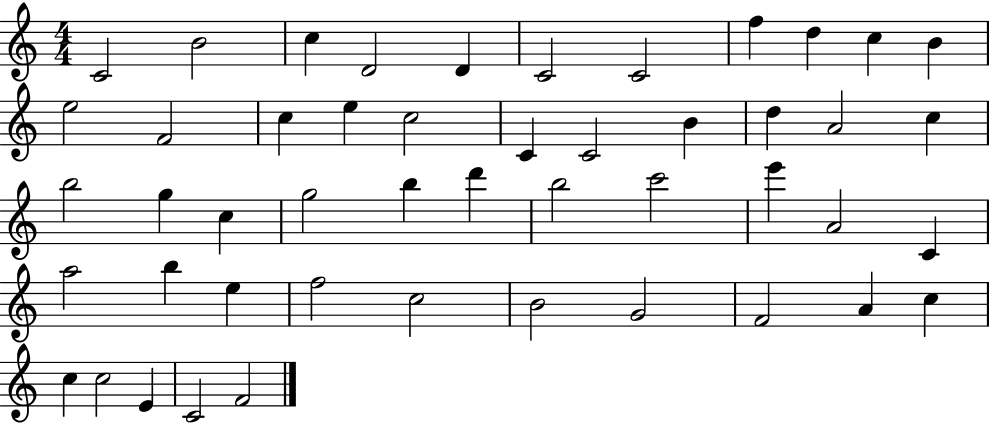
{
  \clef treble
  \numericTimeSignature
  \time 4/4
  \key c \major
  c'2 b'2 | c''4 d'2 d'4 | c'2 c'2 | f''4 d''4 c''4 b'4 | \break e''2 f'2 | c''4 e''4 c''2 | c'4 c'2 b'4 | d''4 a'2 c''4 | \break b''2 g''4 c''4 | g''2 b''4 d'''4 | b''2 c'''2 | e'''4 a'2 c'4 | \break a''2 b''4 e''4 | f''2 c''2 | b'2 g'2 | f'2 a'4 c''4 | \break c''4 c''2 e'4 | c'2 f'2 | \bar "|."
}